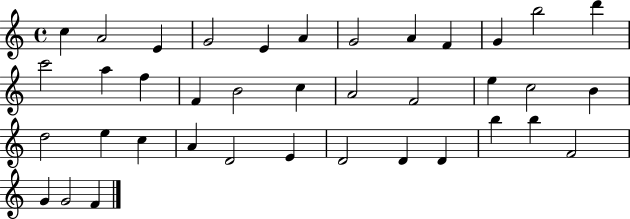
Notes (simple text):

C5/q A4/h E4/q G4/h E4/q A4/q G4/h A4/q F4/q G4/q B5/h D6/q C6/h A5/q F5/q F4/q B4/h C5/q A4/h F4/h E5/q C5/h B4/q D5/h E5/q C5/q A4/q D4/h E4/q D4/h D4/q D4/q B5/q B5/q F4/h G4/q G4/h F4/q